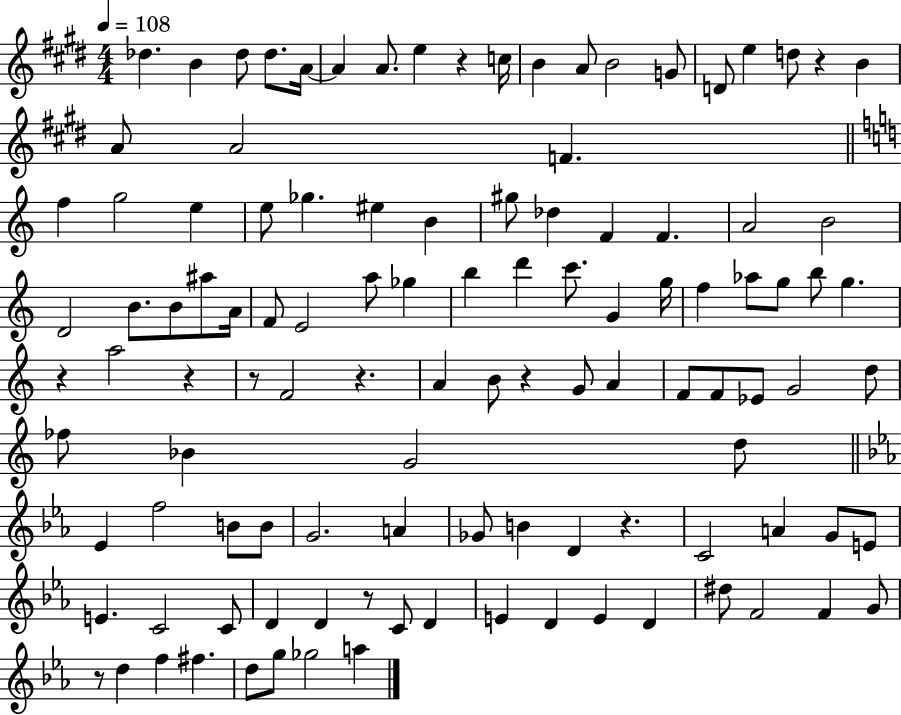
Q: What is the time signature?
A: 4/4